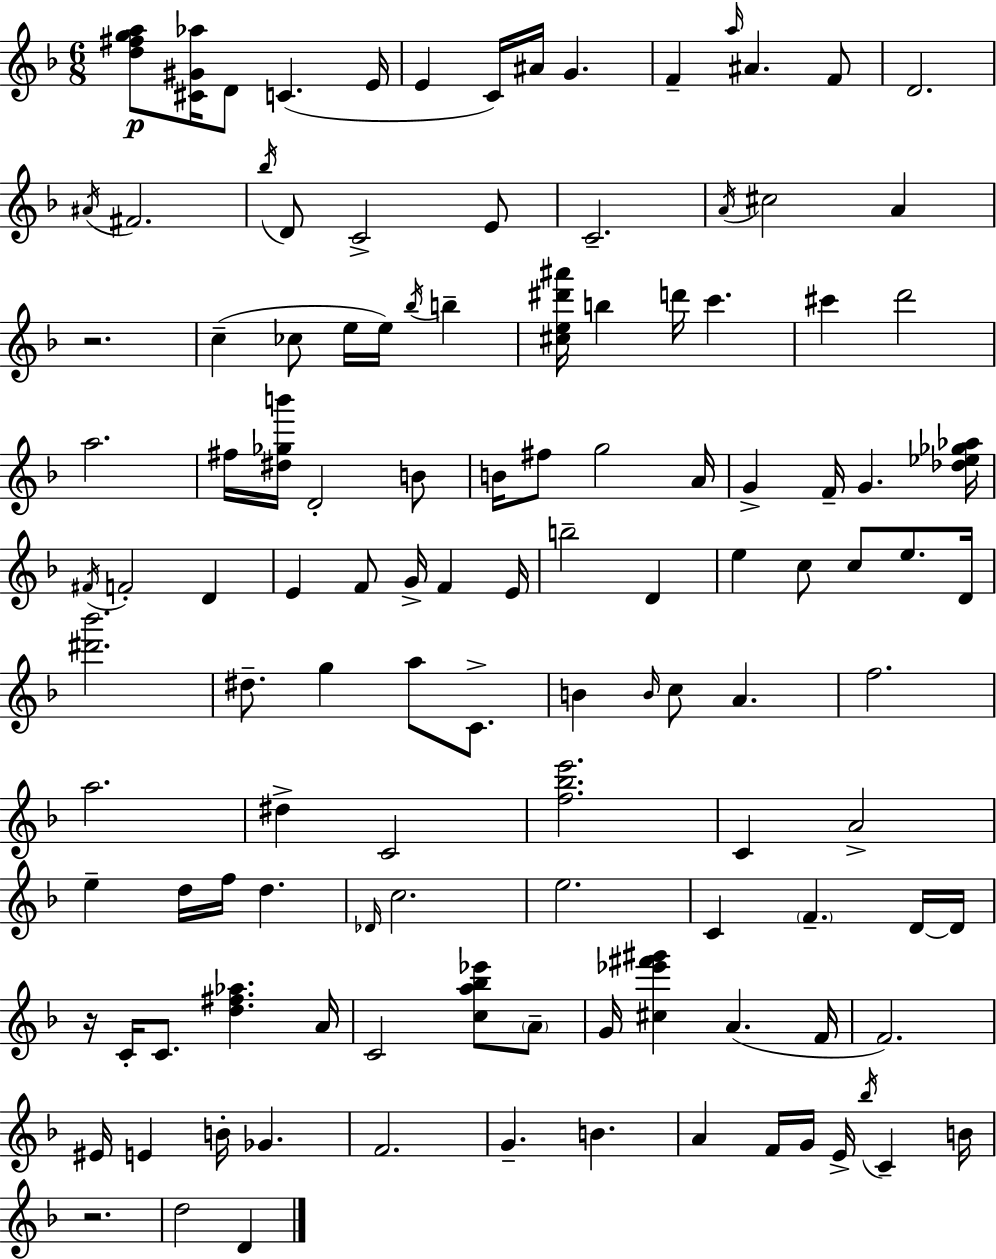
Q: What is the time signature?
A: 6/8